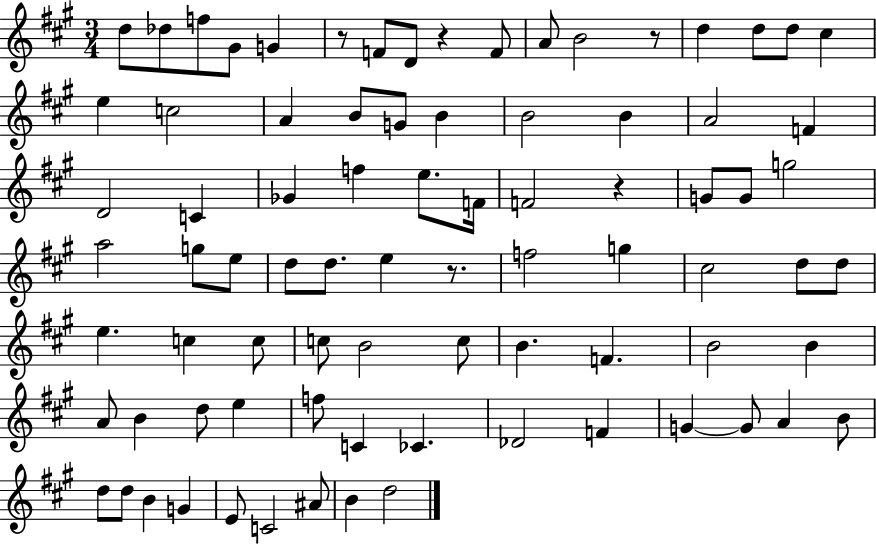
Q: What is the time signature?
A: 3/4